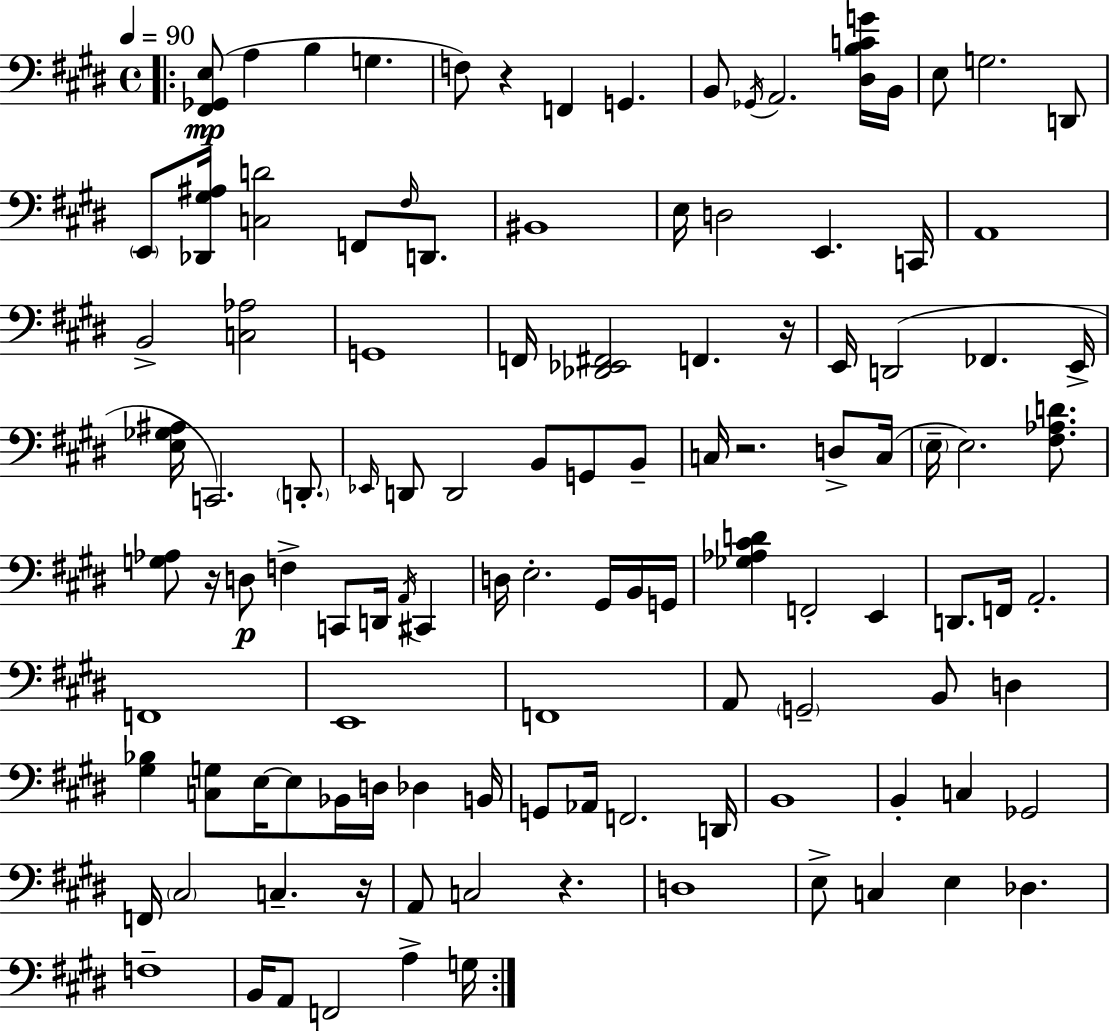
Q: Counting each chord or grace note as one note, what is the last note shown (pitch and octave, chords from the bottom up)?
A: G3